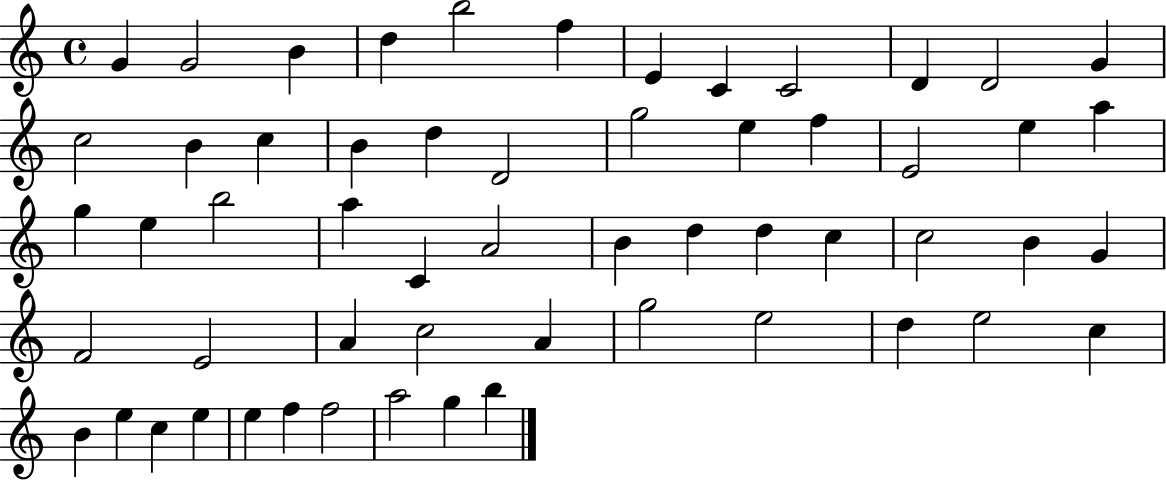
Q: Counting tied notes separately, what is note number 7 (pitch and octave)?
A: E4